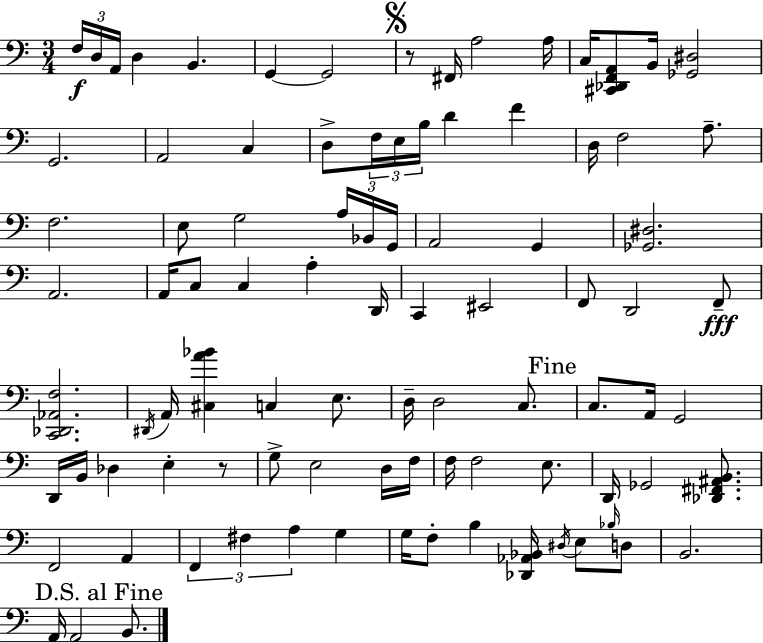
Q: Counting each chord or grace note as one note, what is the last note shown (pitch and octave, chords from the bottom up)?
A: B2